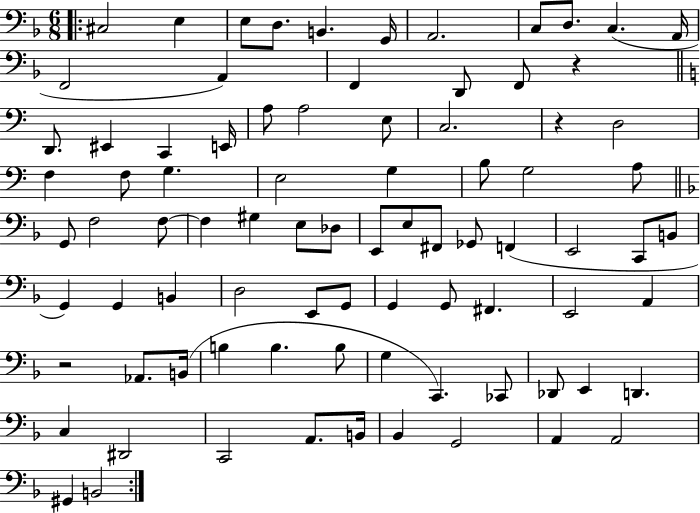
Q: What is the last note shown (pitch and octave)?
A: B2